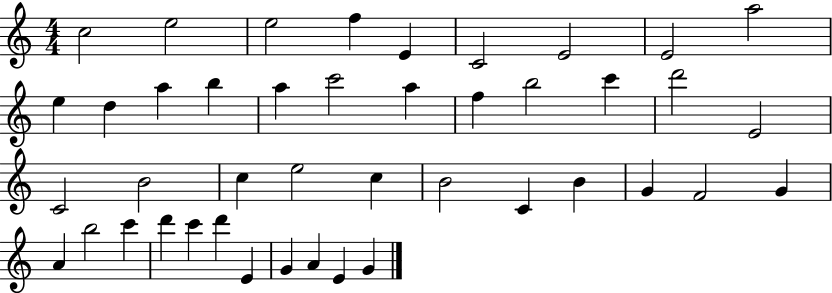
X:1
T:
M:4/4
L:1/8
K:C
c4 e4 | e4 f2 E2 | C4 E4 | E4 a4 |
e2 d2 a2 b2 | a2 c'4 a2 | f2 b4 c'2 | d'4 E4 |
C4 B4 | c2 e4 c2 | B4 C2 B2 | G2 F4 G2 |
A2 b4 c'2 | d'2 c'2 d'2 E2 | G2 A2 E2 G2 |]